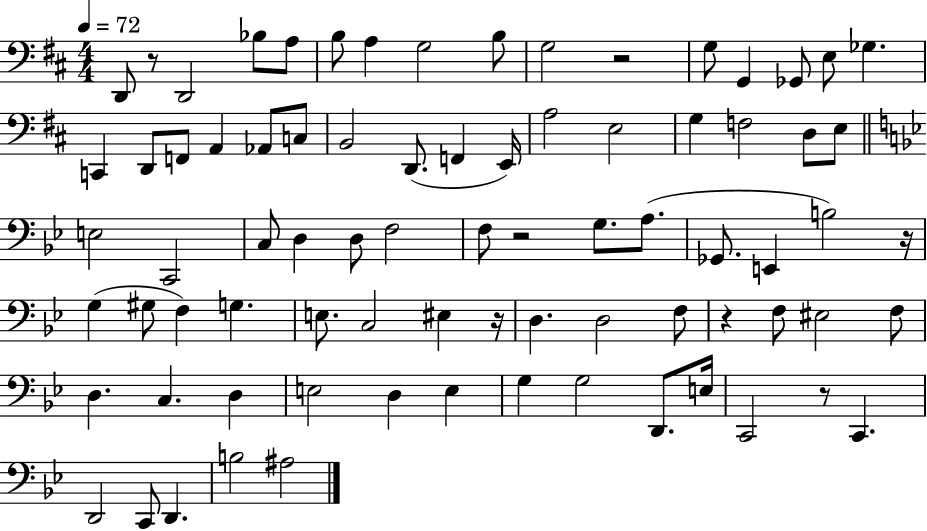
D2/e R/e D2/h Bb3/e A3/e B3/e A3/q G3/h B3/e G3/h R/h G3/e G2/q Gb2/e E3/e Gb3/q. C2/q D2/e F2/e A2/q Ab2/e C3/e B2/h D2/e. F2/q E2/s A3/h E3/h G3/q F3/h D3/e E3/e E3/h C2/h C3/e D3/q D3/e F3/h F3/e R/h G3/e. A3/e. Gb2/e. E2/q B3/h R/s G3/q G#3/e F3/q G3/q. E3/e. C3/h E#3/q R/s D3/q. D3/h F3/e R/q F3/e E#3/h F3/e D3/q. C3/q. D3/q E3/h D3/q E3/q G3/q G3/h D2/e. E3/s C2/h R/e C2/q. D2/h C2/e D2/q. B3/h A#3/h